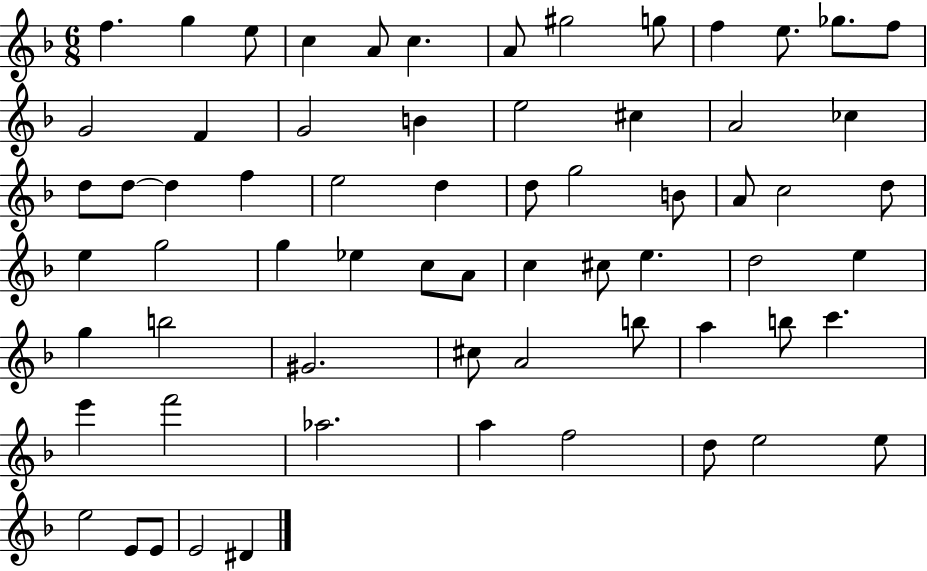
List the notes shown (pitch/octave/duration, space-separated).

F5/q. G5/q E5/e C5/q A4/e C5/q. A4/e G#5/h G5/e F5/q E5/e. Gb5/e. F5/e G4/h F4/q G4/h B4/q E5/h C#5/q A4/h Cb5/q D5/e D5/e D5/q F5/q E5/h D5/q D5/e G5/h B4/e A4/e C5/h D5/e E5/q G5/h G5/q Eb5/q C5/e A4/e C5/q C#5/e E5/q. D5/h E5/q G5/q B5/h G#4/h. C#5/e A4/h B5/e A5/q B5/e C6/q. E6/q F6/h Ab5/h. A5/q F5/h D5/e E5/h E5/e E5/h E4/e E4/e E4/h D#4/q